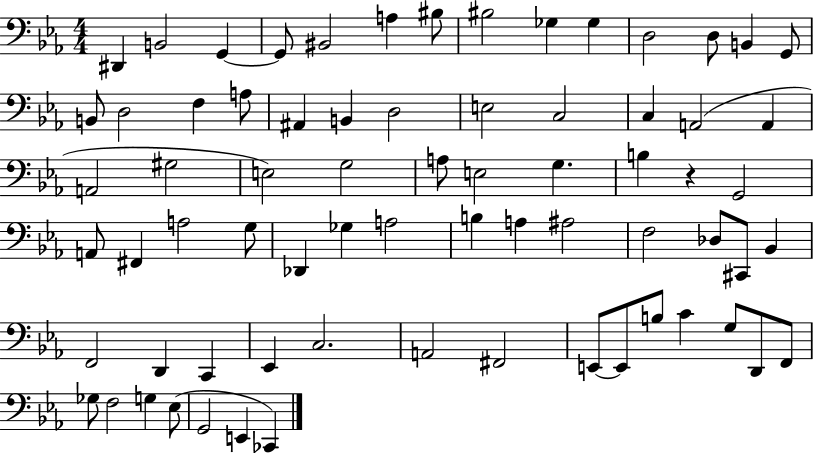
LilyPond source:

{
  \clef bass
  \numericTimeSignature
  \time 4/4
  \key ees \major
  dis,4 b,2 g,4~ | g,8 bis,2 a4 bis8 | bis2 ges4 ges4 | d2 d8 b,4 g,8 | \break b,8 d2 f4 a8 | ais,4 b,4 d2 | e2 c2 | c4 a,2( a,4 | \break a,2 gis2 | e2) g2 | a8 e2 g4. | b4 r4 g,2 | \break a,8 fis,4 a2 g8 | des,4 ges4 a2 | b4 a4 ais2 | f2 des8 cis,8 bes,4 | \break f,2 d,4 c,4 | ees,4 c2. | a,2 fis,2 | e,8~ e,8 b8 c'4 g8 d,8 f,8 | \break ges8 f2 g4 ees8( | g,2 e,4 ces,4) | \bar "|."
}